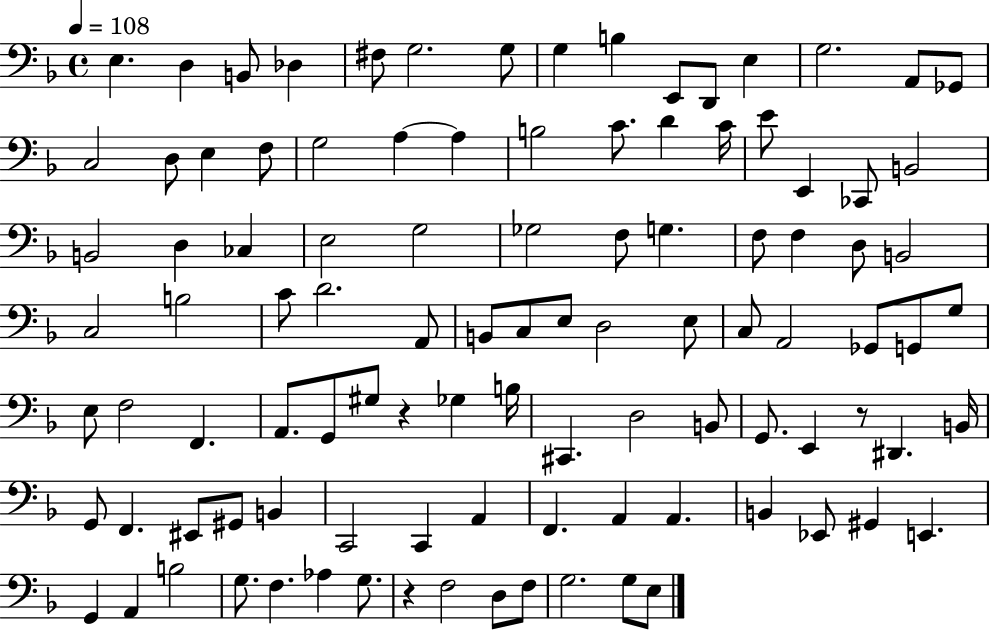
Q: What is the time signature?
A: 4/4